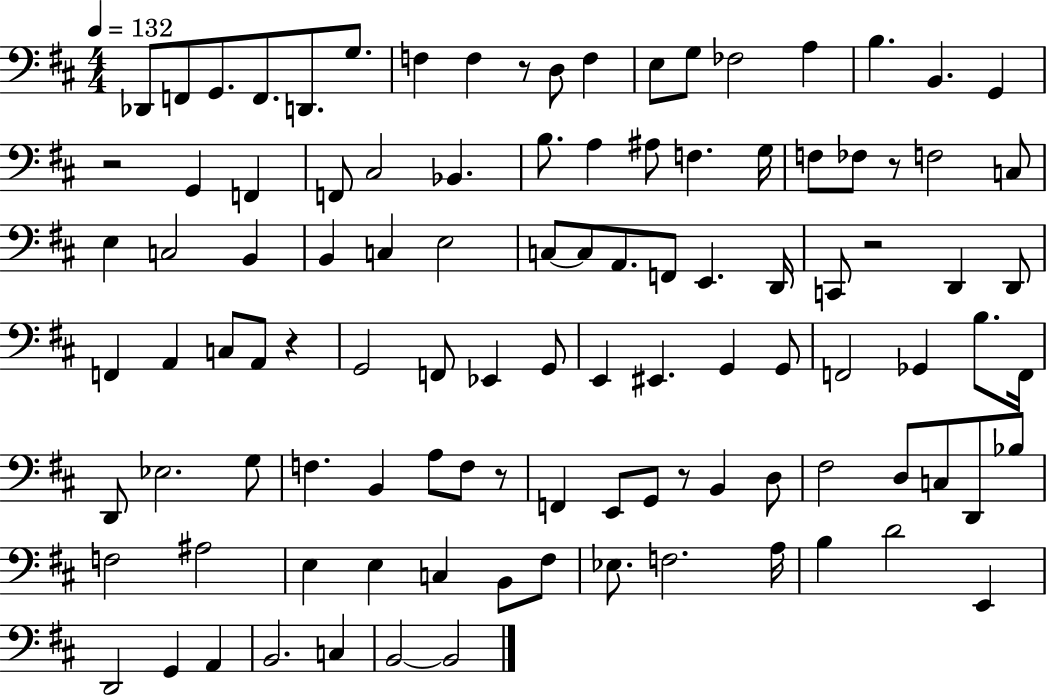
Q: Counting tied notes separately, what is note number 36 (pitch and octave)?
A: C3